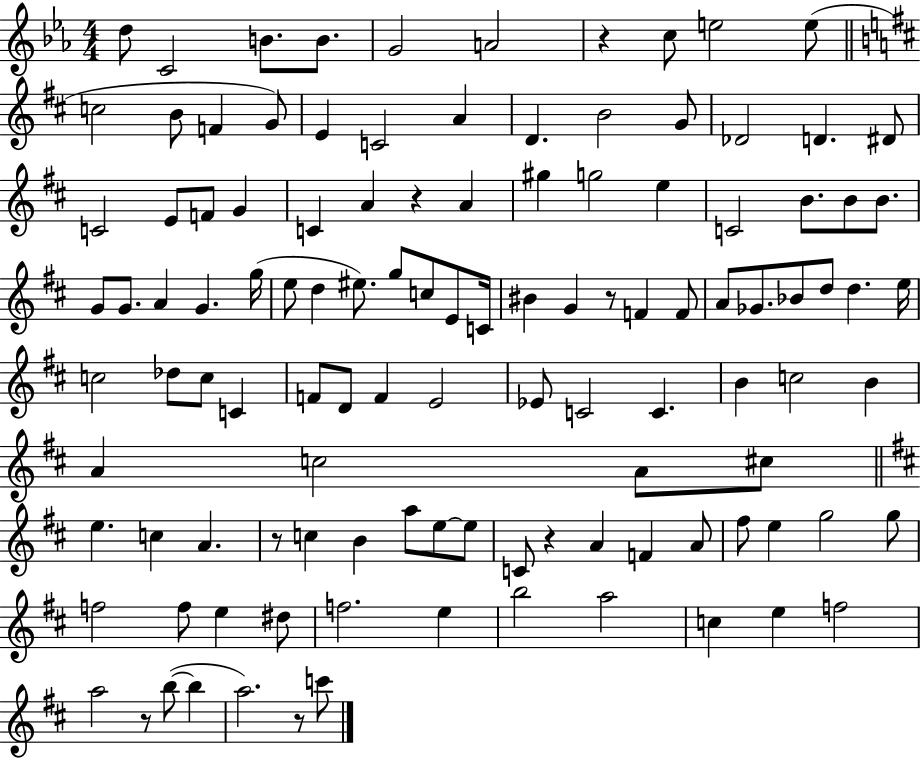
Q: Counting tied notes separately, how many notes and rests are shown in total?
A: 115